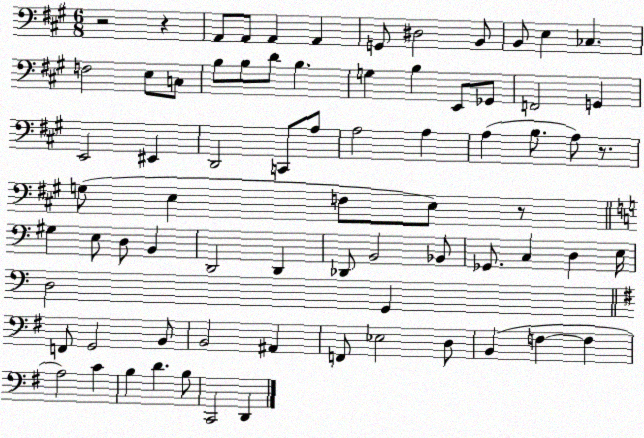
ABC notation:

X:1
T:
M:6/8
L:1/8
K:A clef=bass
z4 z2 | A,, A,, A,,2 A,,2 | =G,, ^D,4 B,, | B,, E,2 _C,3 |
=F,4 E, =C, | B, B, D B,3 | =G,2 B,2 E,, _G,, | =F,,4 =G,,2 |
E,,4 ^E,,2 | D,,4 =C,, A, | A,4 A,2 | (A,2 B,3/2 A,) z3/2 |
(=G, E,2 =F, E,) z ||
K:Am clef=bass
^G,2 E, D, B,,2 | D,,4 D,,2 | _D,, B,,4 _B,, | _G,,3/2 C,2 D,2 E,/2 |
D,4 G,,2 ||
K:Em clef=bass
=F,, G,,4 B,, | B,,4 ^A,,2 | =F,, _E,4 D, | (B,,2 =F,2- =F,2 |
A,4) C2 | B,2 D3 B, | C,,4 D,,2 |]